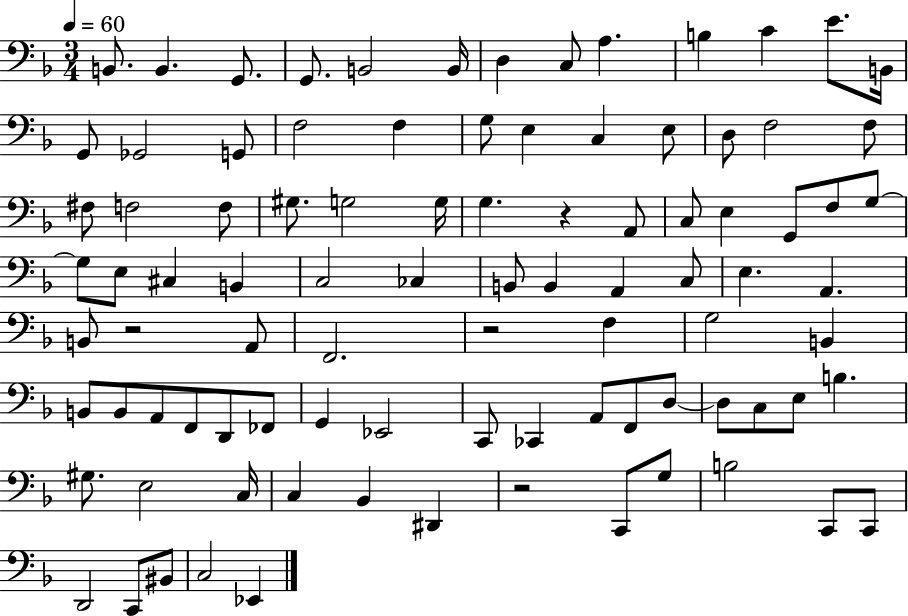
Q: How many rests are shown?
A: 4